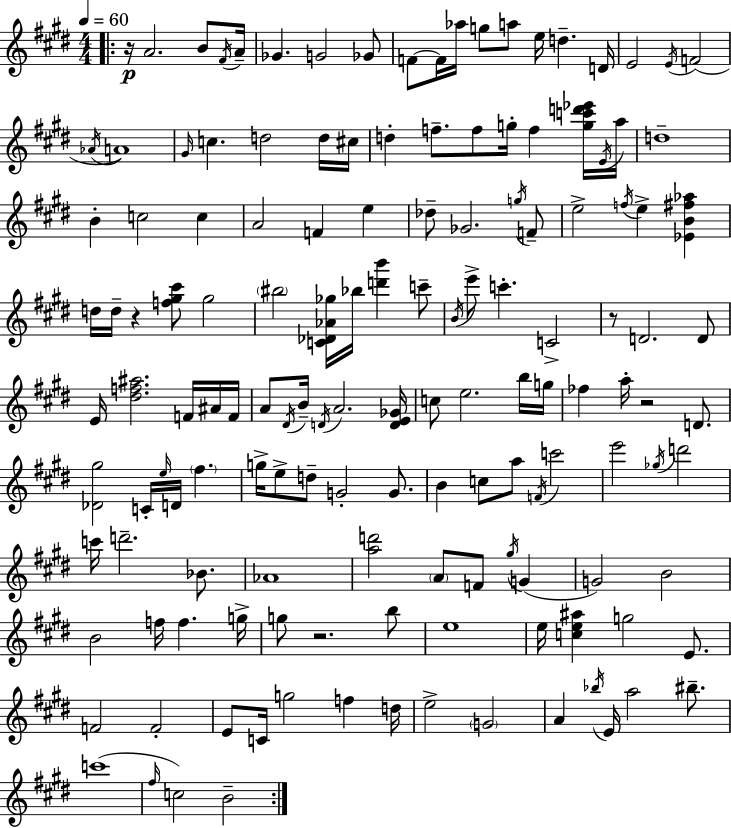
R/s A4/h. B4/e {F#4/s} A4/s Gb4/q. G4/h Gb4/e F4/e F4/s Ab5/s G5/e A5/e E5/s D5/q. D4/s E4/h {E4/s} F4/h {Ab4/s} A4/w {G#4/s} C5/q. D5/h D5/s C#5/s D5/q F5/e. F5/e G5/s F5/q [G5,C6,D6,Eb6]/s {E4/s} A5/s D5/w B4/q C5/h C5/q A4/h F4/q E5/q Db5/e Gb4/h. {G5/s} F4/e E5/h {F5/s} E5/q [Eb4,B4,F#5,Ab5]/q D5/s D5/s R/q [F5,G#5,C#6]/e G#5/h B#5/h [C4,Db4,Ab4,Gb5]/s Bb5/s [D6,B6]/q C6/e {B4/s} E6/e C6/q. C4/h R/e D4/h. D4/e E4/s [D#5,F5,A#5]/h. F4/s A#4/s F4/s A4/e {D#4/s} B4/s {D4/s} A4/h. [D4,E4,Gb4]/s C5/e E5/h. B5/s G5/s Fb5/q A5/s R/h D4/e. [Db4,G#5]/h C4/s {E5/s} D4/s F#5/q. G5/s E5/e D5/e G4/h G4/e. B4/q C5/e A5/e {F4/s} C6/h E6/h {Gb5/s} D6/h C6/s D6/h. Bb4/e. Ab4/w [A5,D6]/h A4/e F4/e {G#5/s} G4/q G4/h B4/h B4/h F5/s F5/q. G5/s G5/e R/h. B5/e E5/w E5/s [C5,E5,A#5]/q G5/h E4/e. F4/h F4/h E4/e C4/s G5/h F5/q D5/s E5/h G4/h A4/q {Bb5/s} E4/s A5/h B#5/e. C6/w {F#5/s} C5/h B4/h